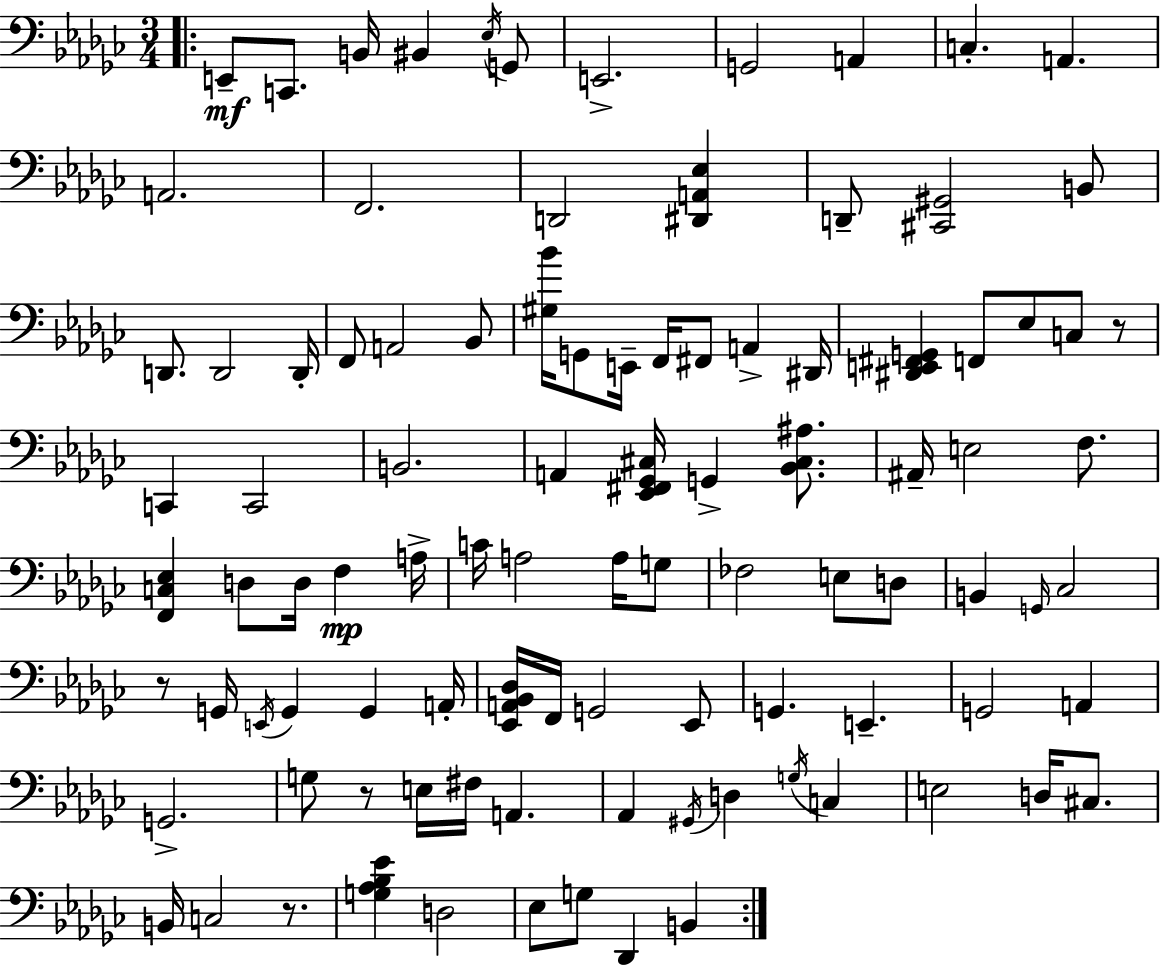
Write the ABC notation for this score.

X:1
T:
M:3/4
L:1/8
K:Ebm clef=bass
|: !mf!!tenuto!=E,, =C,,3/2 =B,,/2 ^B,,2 {/_E,/2} =G,, | !accent!=E,,6 | =G,,4 =A,,2 | .=C,3 =A,,3 |
=A,,6 | F,,6 | =D,,4 [^D,,=A,,E,]2 | !tenuto!=D,, [^C,,^G,,]4 =B,, |
=D,,3/2 =D,,4 .=D,,/2 | F,, =A,,4 B,, | [^G,B]/2 =G,, !tenuto!=E,,/2 F,,/2 ^F,, !accent!=A,,2 ^D,,/2 | [^D,,=E,,^F,,=G,,]2 =F,, _E, =C, z |
=C,,2 =C,,4 | =B,,6 | =A,,2 [E,,^F,,G,,^C,]/2 !accent!=G,,2 [B,,^C,^A,]3/2 | !tenuto!^A,,/2 =E,4 F,3/2 |
[F,,=C,E,]2 =D, =D,/2 !mp!F,2 !accent!=A,/2 | =C/2 =A,4 =A,/2 =G, | _F,4 =E, =D, | =B,,2 {=G,,/2} C,4 |
z =G,,/2 {/=E,,/2} =G,,2 =G,,2 .=A,,/2 | [E,,=A,,B,,D,]/2 F,,/2 =G,,4 E,, | =G,,3 !tenuto!=E,,3 | =G,,4 =A,,2 |
!accent!=G,,6 | =G, z =E,/2 ^F,/2 =A,,3 | A,,2 {/^G,,/2} =D,2 {/=G,/2} =C,2 | =E,4 =D,/2 ^C,3/2 |
=B,,/2 =C,4 z3/2 | [=G,A,B,E]2 =D,4 | E, =G, D,,2 =B,,2 :|